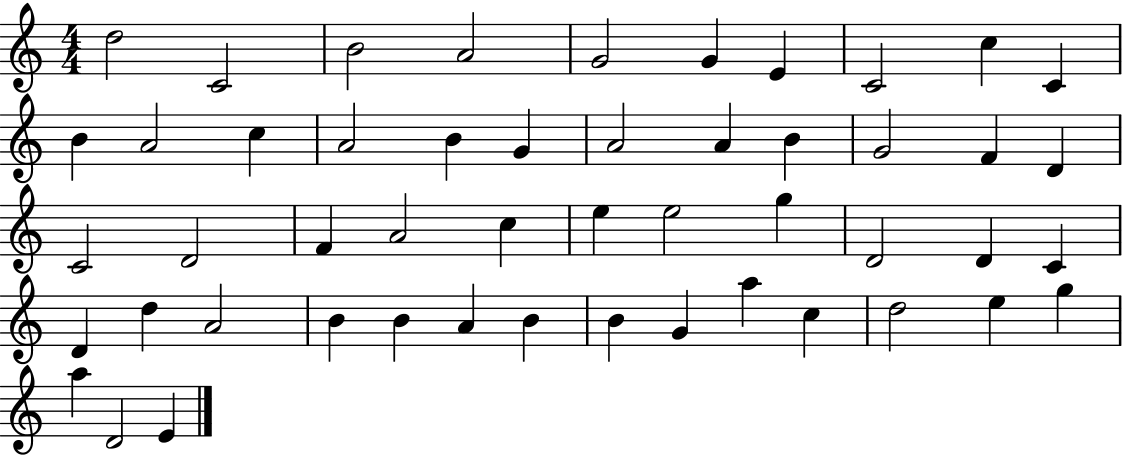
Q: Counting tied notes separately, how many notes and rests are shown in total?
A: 50